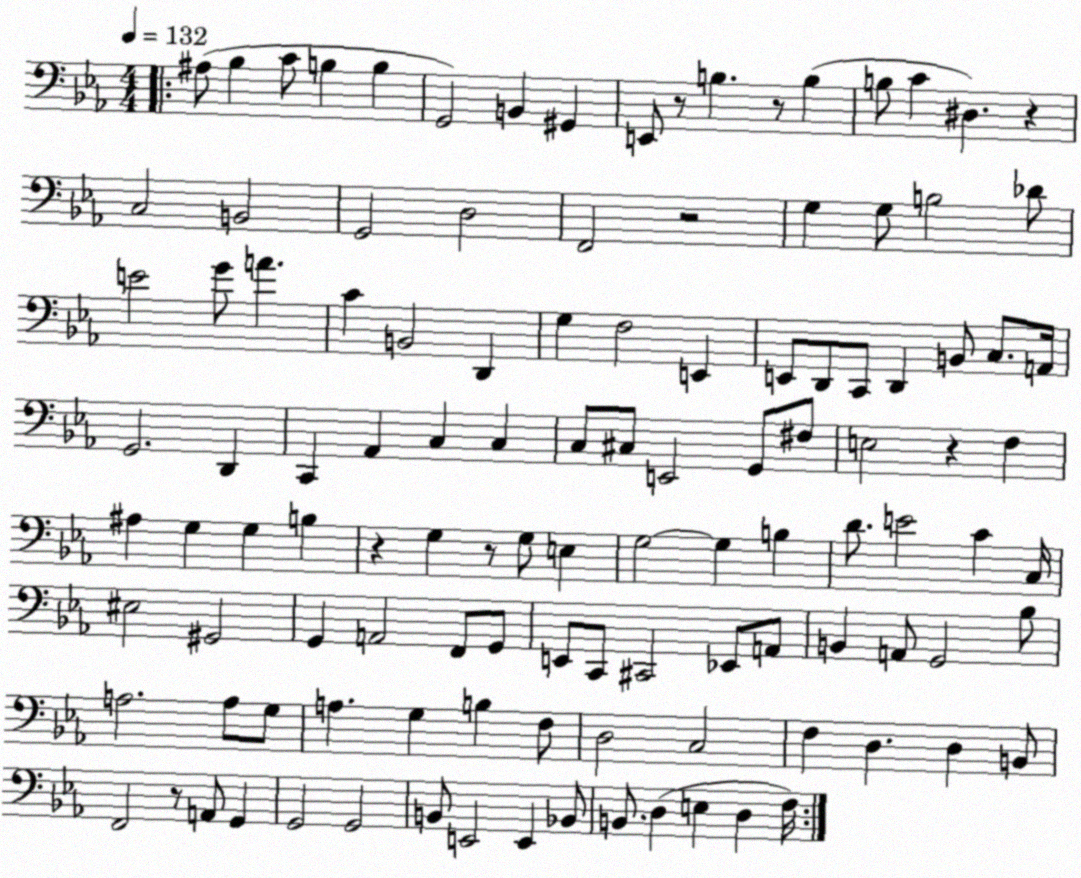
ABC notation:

X:1
T:
M:4/4
L:1/8
Q:1/4=132
K:Eb clef=bass
|: (^A, B,2 C =B,2 =B,2 | G,,4) =B,,2 ^G,,2 | =E,, z =B,3 z (=B,2 | =B, C2 ^D,3) z2 |
C,4 =B,,4 | G,,4 D,4 | F,,4 z4 | G,2 G, =B,4 _D |
=E4 G =A3 | C2 =B,,4 D,,2 | G,2 F,4 =E,,2 | =E,, D,, C,, D,,2 =B,, C,3/2 =A,,/2 |
G,,6 D,,2 | C,,2 A,,2 C,2 C,2 | C, ^C, =E,,4 G,, ^F, | =E,4 z2 F,2 |
^A,2 G,2 G,2 =B,2 | z2 G,2 z G, =E,2 | G,4- G,2 =B,2 | D3/2 =E4 C2 C,/2 |
^E,4 ^G,,4 | G,,2 =A,,4 F,, G,, | =E,, C,, ^C,,4 _E,, =A,, | =B,,2 =A,, G,,4 _B, |
=A,6 =A, G, | =A,3 G,2 =B,2 F, | D,4 C,4 | F,2 D,3 D,2 =B,, |
F,,4 z =A,, G,,2 | G,,4 G,,4 | =B,, =E,,4 =E,,2 _B,, | =B,,3/2 (D,2 =E,2 D,2 F,/2) :|